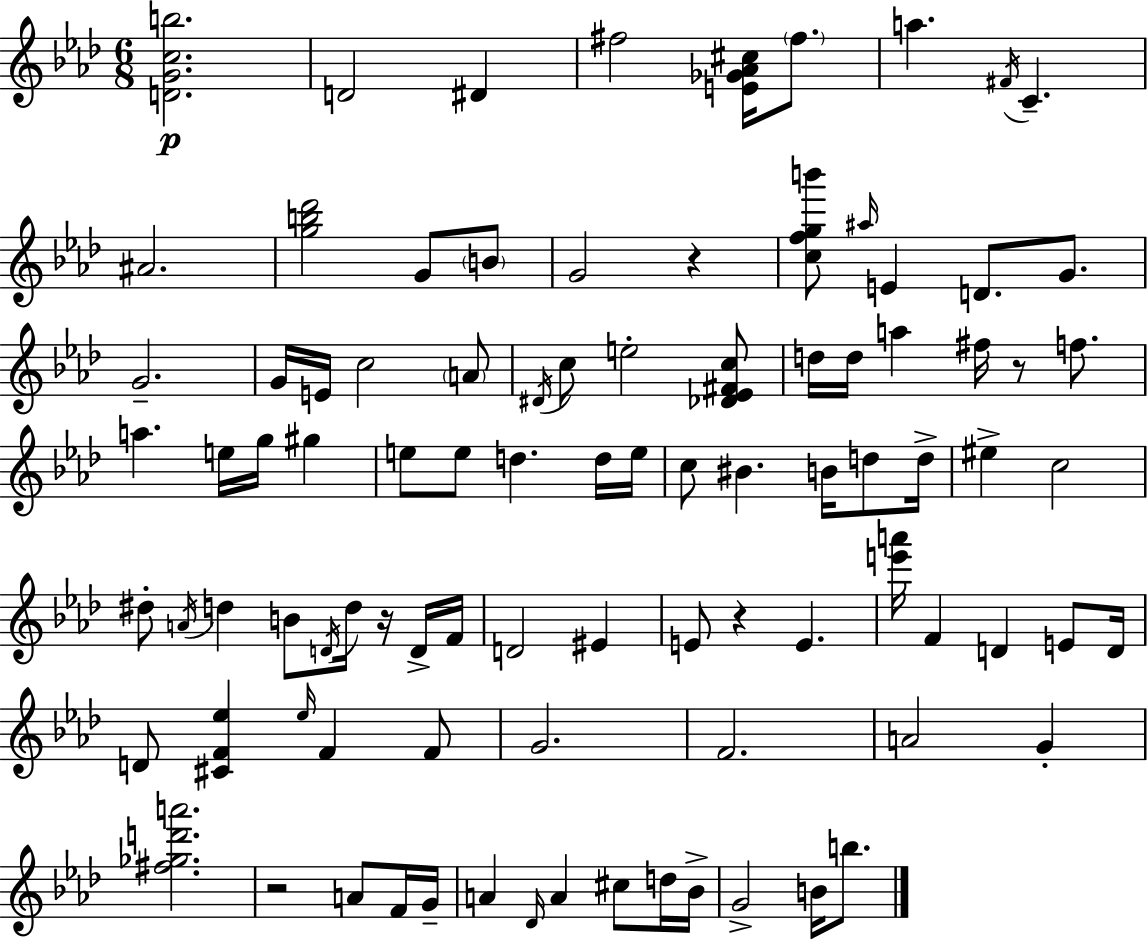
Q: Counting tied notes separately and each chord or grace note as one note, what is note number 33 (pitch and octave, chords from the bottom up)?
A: F5